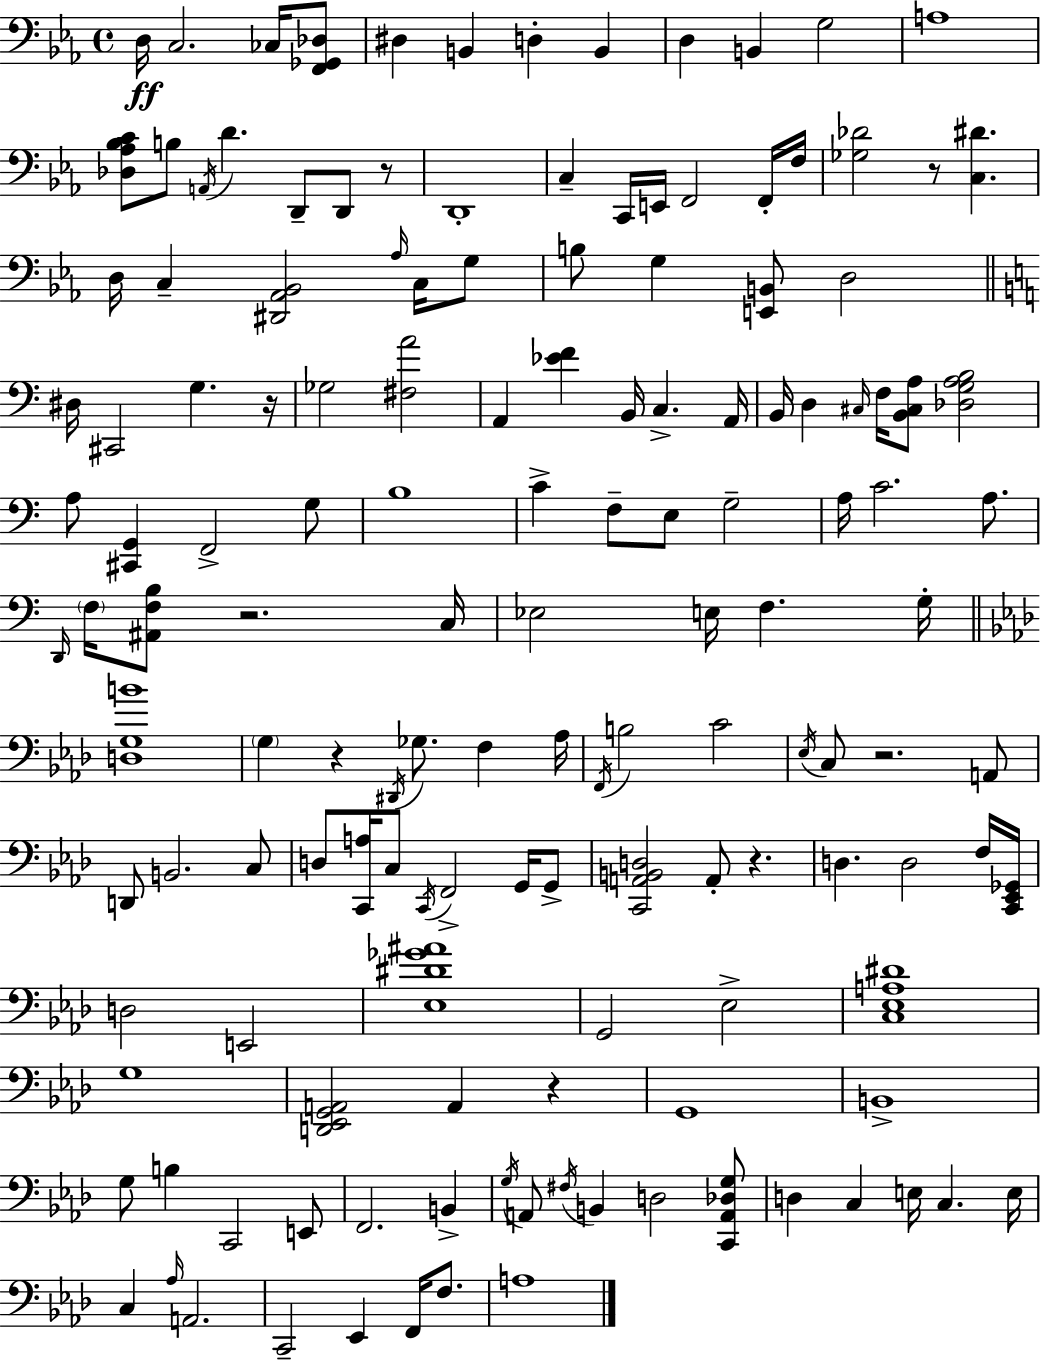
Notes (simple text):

D3/s C3/h. Cb3/s [F2,Gb2,Db3]/e D#3/q B2/q D3/q B2/q D3/q B2/q G3/h A3/w [Db3,Ab3,Bb3,C4]/e B3/e {A2/s} D4/q. D2/e D2/e R/e D2/w C3/q C2/s E2/s F2/h F2/s F3/s [Gb3,Db4]/h R/e [C3,D#4]/q. D3/s C3/q [D#2,Ab2,Bb2]/h {Ab3/s} C3/s G3/e B3/e G3/q [E2,B2]/e D3/h D#3/s C#2/h G3/q. R/s Gb3/h [F#3,A4]/h A2/q [Eb4,F4]/q B2/s C3/q. A2/s B2/s D3/q {C#3/s} F3/s [B2,C#3,A3]/e [Db3,G3,A3,B3]/h A3/e [C#2,G2]/q F2/h G3/e B3/w C4/q F3/e E3/e G3/h A3/s C4/h. A3/e. {D2/s} F3/s [A#2,F3,B3]/e R/h. C3/s Eb3/h E3/s F3/q. G3/s [D3,G3,B4]/w G3/q R/q {D#2/s} Gb3/e. F3/q Ab3/s {F2/s} B3/h C4/h {Eb3/s} C3/e R/h. A2/e D2/e B2/h. C3/e D3/e [C2,A3]/s C3/e {C2/s} F2/h G2/s G2/e [C2,A2,B2,D3]/h A2/e R/q. D3/q. D3/h F3/s [C2,Eb2,Gb2]/s D3/h E2/h [Eb3,D#4,Gb4,A#4]/w G2/h Eb3/h [C3,Eb3,A3,D#4]/w G3/w [D2,Eb2,G2,A2]/h A2/q R/q G2/w B2/w G3/e B3/q C2/h E2/e F2/h. B2/q {G3/s} A2/e {F#3/s} B2/q D3/h [C2,A2,Db3,G3]/e D3/q C3/q E3/s C3/q. E3/s C3/q {Ab3/s} A2/h. C2/h Eb2/q F2/s F3/e. A3/w